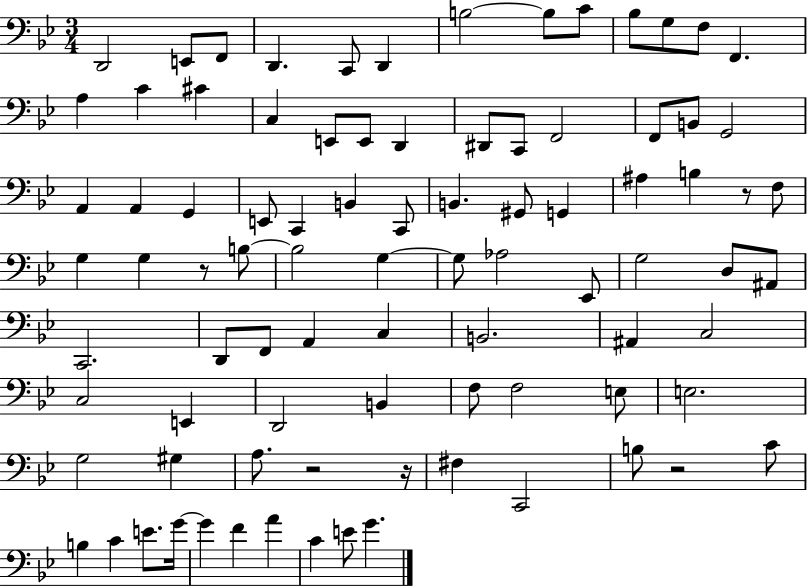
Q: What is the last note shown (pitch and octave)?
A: G4